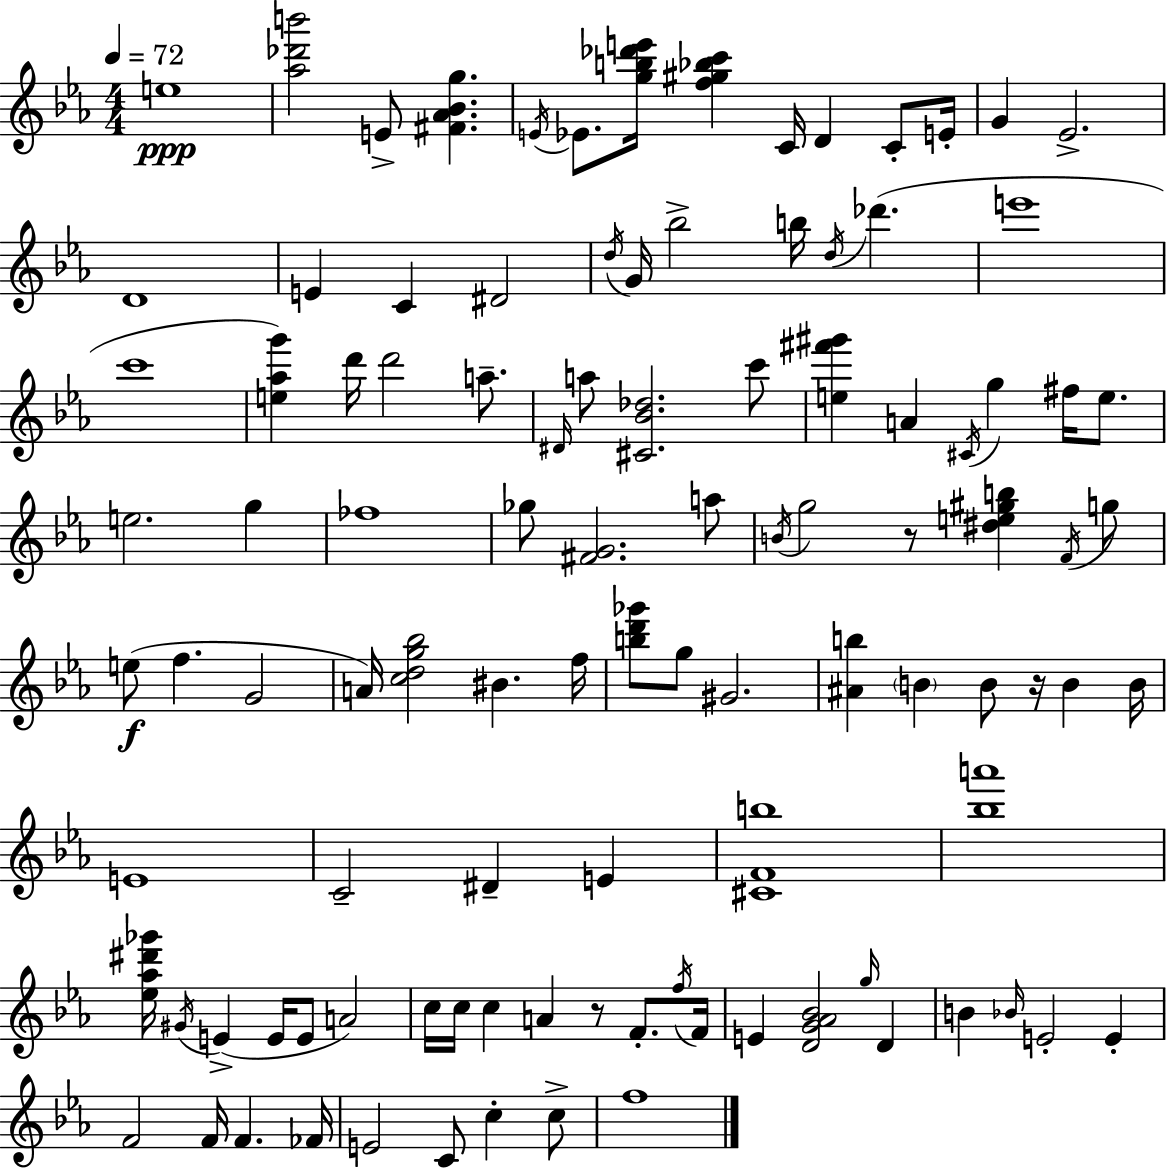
X:1
T:
M:4/4
L:1/8
Q:1/4=72
K:Cm
!ppp!=e8 | [a_d'=b']4 !accent!=E [^FA_Bg]3 | {/=E/2} _E3/2 [g=b_d'=e']/2 [f^g_bc']2 C/2 =D2 .C .=E/2 | G2 !accent!E6 |
D8 | =E2 C2 ^D4 | {/d/2} G/2 !accent!b4 =b/2 {/d/2} (_d'3 | =e'8 |
c'8 | [=eag']2) d'/2 d'4 !tenuto!=a3/2 | {^D/2} =a [^CB_d]6 =c' | [=e^f'^g']2 =A2 {/^C/2} =g2 ^f/2 =e3/2 |
=e6 g2 | _f8 | _g [^F=G]6 =a | {/=B/2} g4 z [^d=e^g=b]2 {/F/2} =g |
(!f!=e f3 G4 | =A/2) [cdgb]4 ^B3 f/2 | [=bd'_g'] =g ^G6 | [^A=b]2 =B2 =B z/2 =B2 =B/2 |
=E8 | !tenuto!C4 !tenuto!^D2 =E2 | [^CF=b]8 | [b=a']8 |
[ea^d'_g']/2 {/^G/2} (!accent!=E2 =E/2 =E =A4) | c/2 c/2 c2 =A2 z .F3/2 {/f/2} F/2 | =E2 [DGAB]4 {g/2} D2 | =B2 {_B/2} .=E4 .=E2 |
F4 F/2 F3 _F/2 | =E4 C .c2 !accent!c | f8 |]